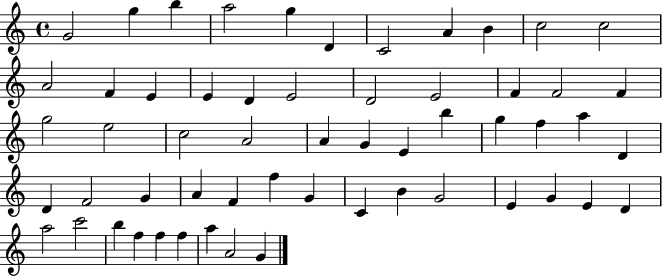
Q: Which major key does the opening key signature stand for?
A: C major